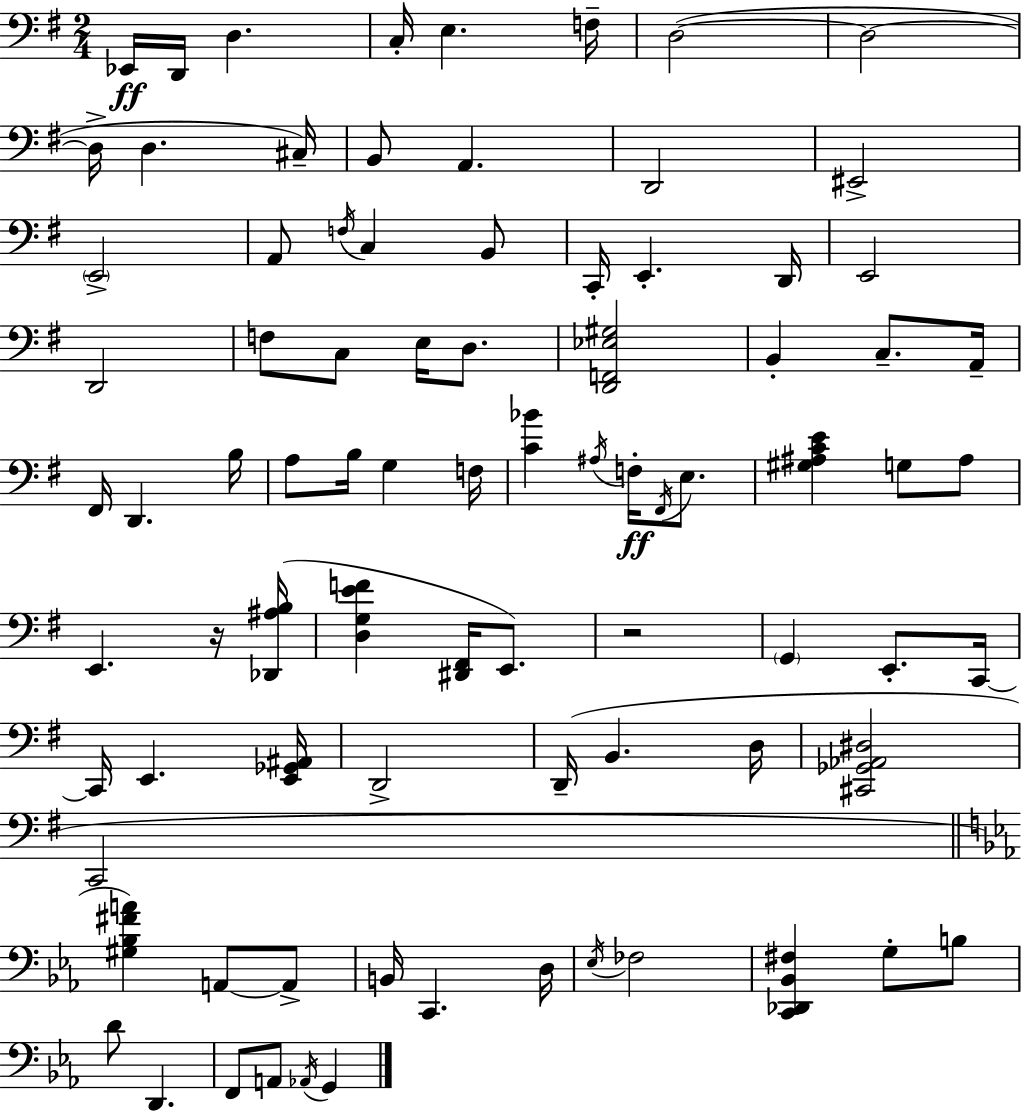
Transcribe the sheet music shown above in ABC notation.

X:1
T:
M:2/4
L:1/8
K:G clef=bass
!ff!_E,,/2 D,,/2 D,3 | .C,/2 E,3 !tenuto!=F,/2 | (D,4- | D,4- |
!accent!D,/2 D,3 !tenuto!^C,/2) | B,, A,,3 | D,,4 | !accent!^E,,4 |
!accent!E,,4 | A,, {/=F,/2} C,2 B,, | .C,,/2 .E,,3 D,,/2 | E,,4 |
D,,4 | =F, C, E,/2 D,3/2 | [D,,=F,,_E,^G,]4 | .B,,2 !tenuto!C,3/2 !tenuto!A,,/2 |
F,,/2 D,,3 B,/2 | A, B,/2 G,2 =F,/2 | [C_B]2 {/^A,/2} !ff!.=F,/2 {/^F,,/2} E,3/2 | [^G,^A,CE]2 =G, ^A, |
E,,3 z/2 ([_D,,^A,B,]/2 | [D,G,E=F]2 [^D,,^F,,]/2 E,,3/2) | z4 | G,,2 .E,,3/2 C,,/2- |
C,,/2 E,,3 [E,,_G,,^A,,]/2 | !accent!D,,4 | (!tenuto!D,,/2 B,,3 D,/2 | [^C,,_G,,_A,,^D,]4 |
C,,4 ||
K:Eb clef=bass
[^G,B,^F=A]2) =A,,- !accent!=A,, | =B,,/2 C,,3 D,/2 | {/E,/2} _F,4 | [C,,_D,,B,,^F,]2 .G, =B, |
D D,,3 | F,, =A,, {/_A,,/2} G,,2 |]